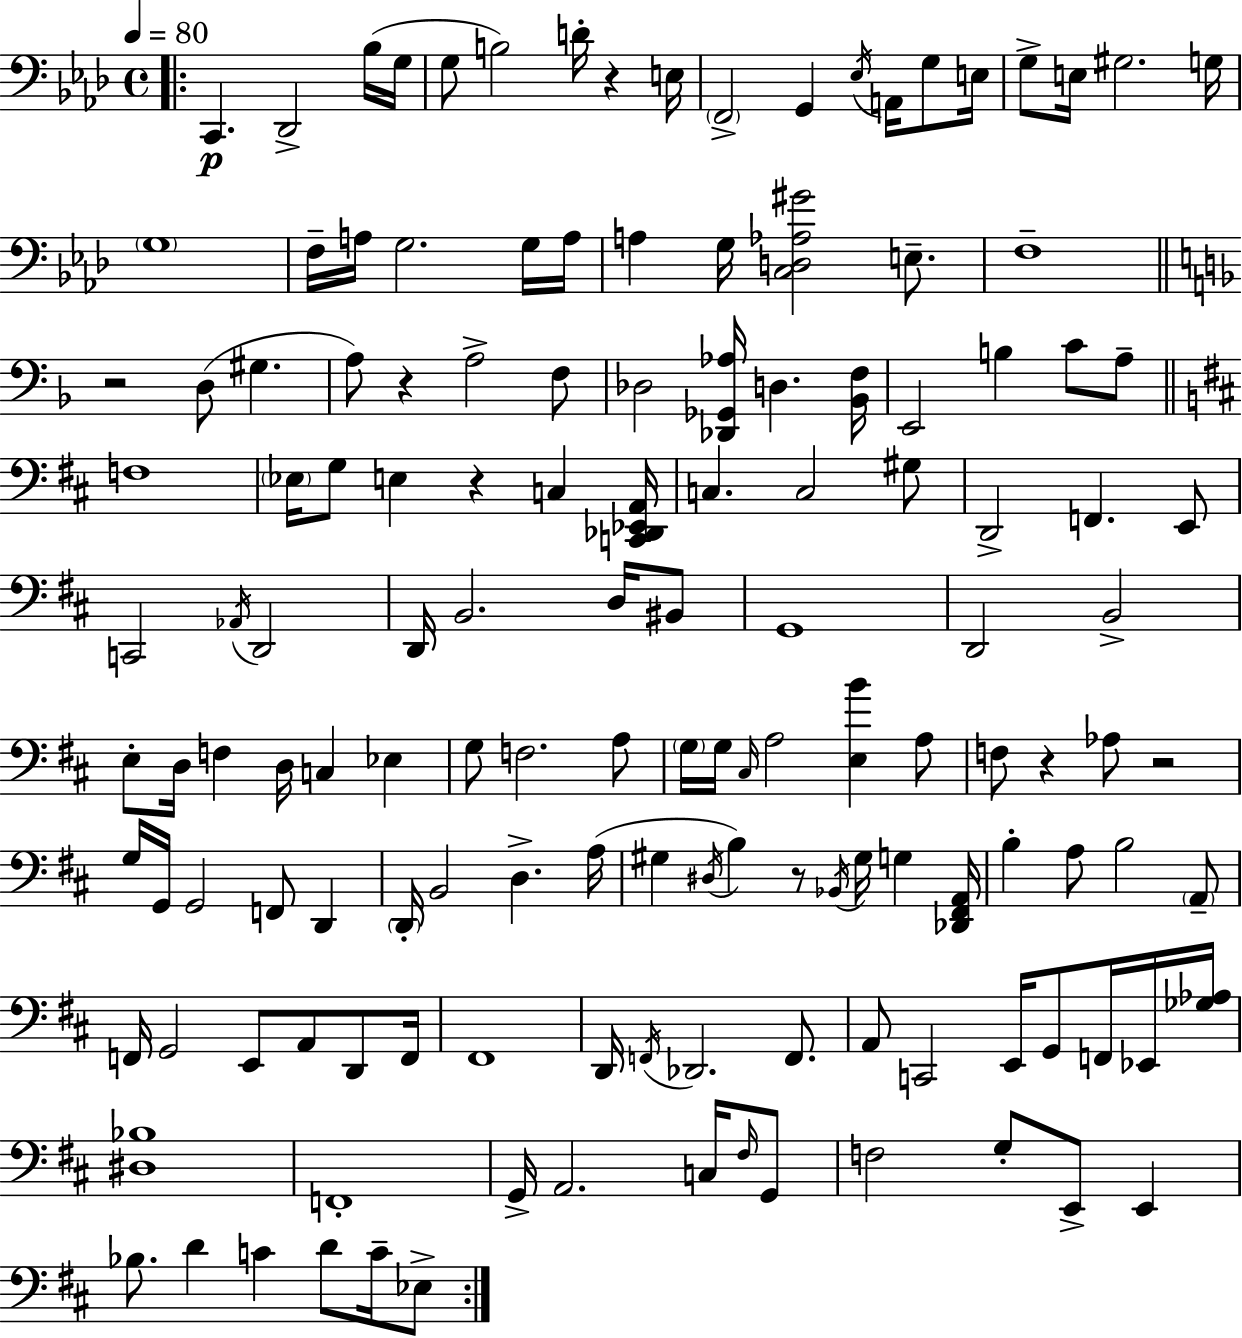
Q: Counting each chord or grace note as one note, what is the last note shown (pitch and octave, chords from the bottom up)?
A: Eb3